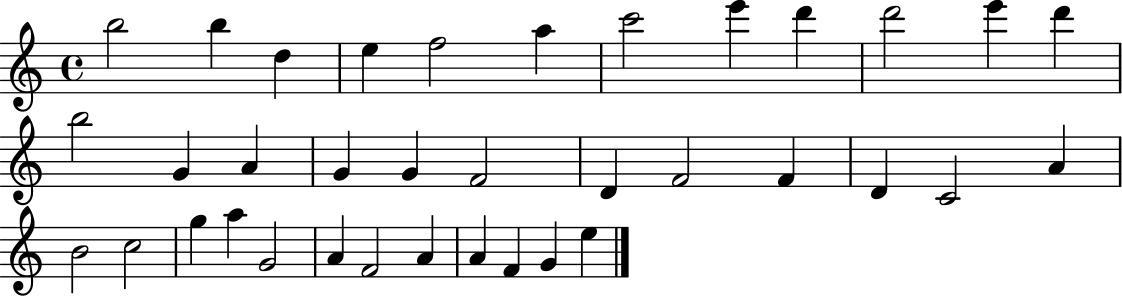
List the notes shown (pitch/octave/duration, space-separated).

B5/h B5/q D5/q E5/q F5/h A5/q C6/h E6/q D6/q D6/h E6/q D6/q B5/h G4/q A4/q G4/q G4/q F4/h D4/q F4/h F4/q D4/q C4/h A4/q B4/h C5/h G5/q A5/q G4/h A4/q F4/h A4/q A4/q F4/q G4/q E5/q